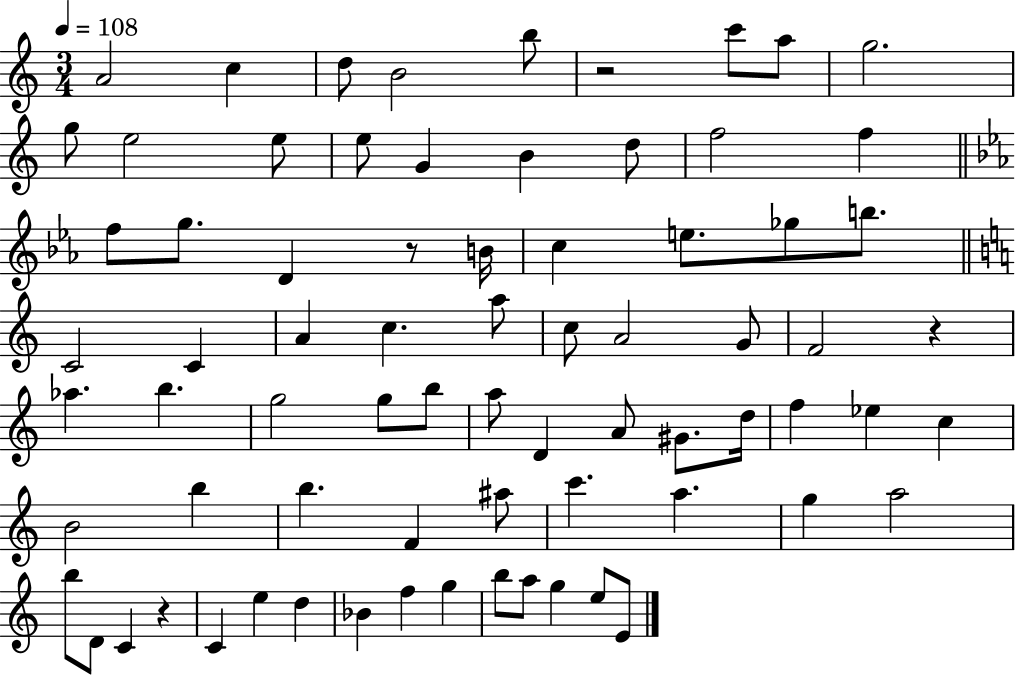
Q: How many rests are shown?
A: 4